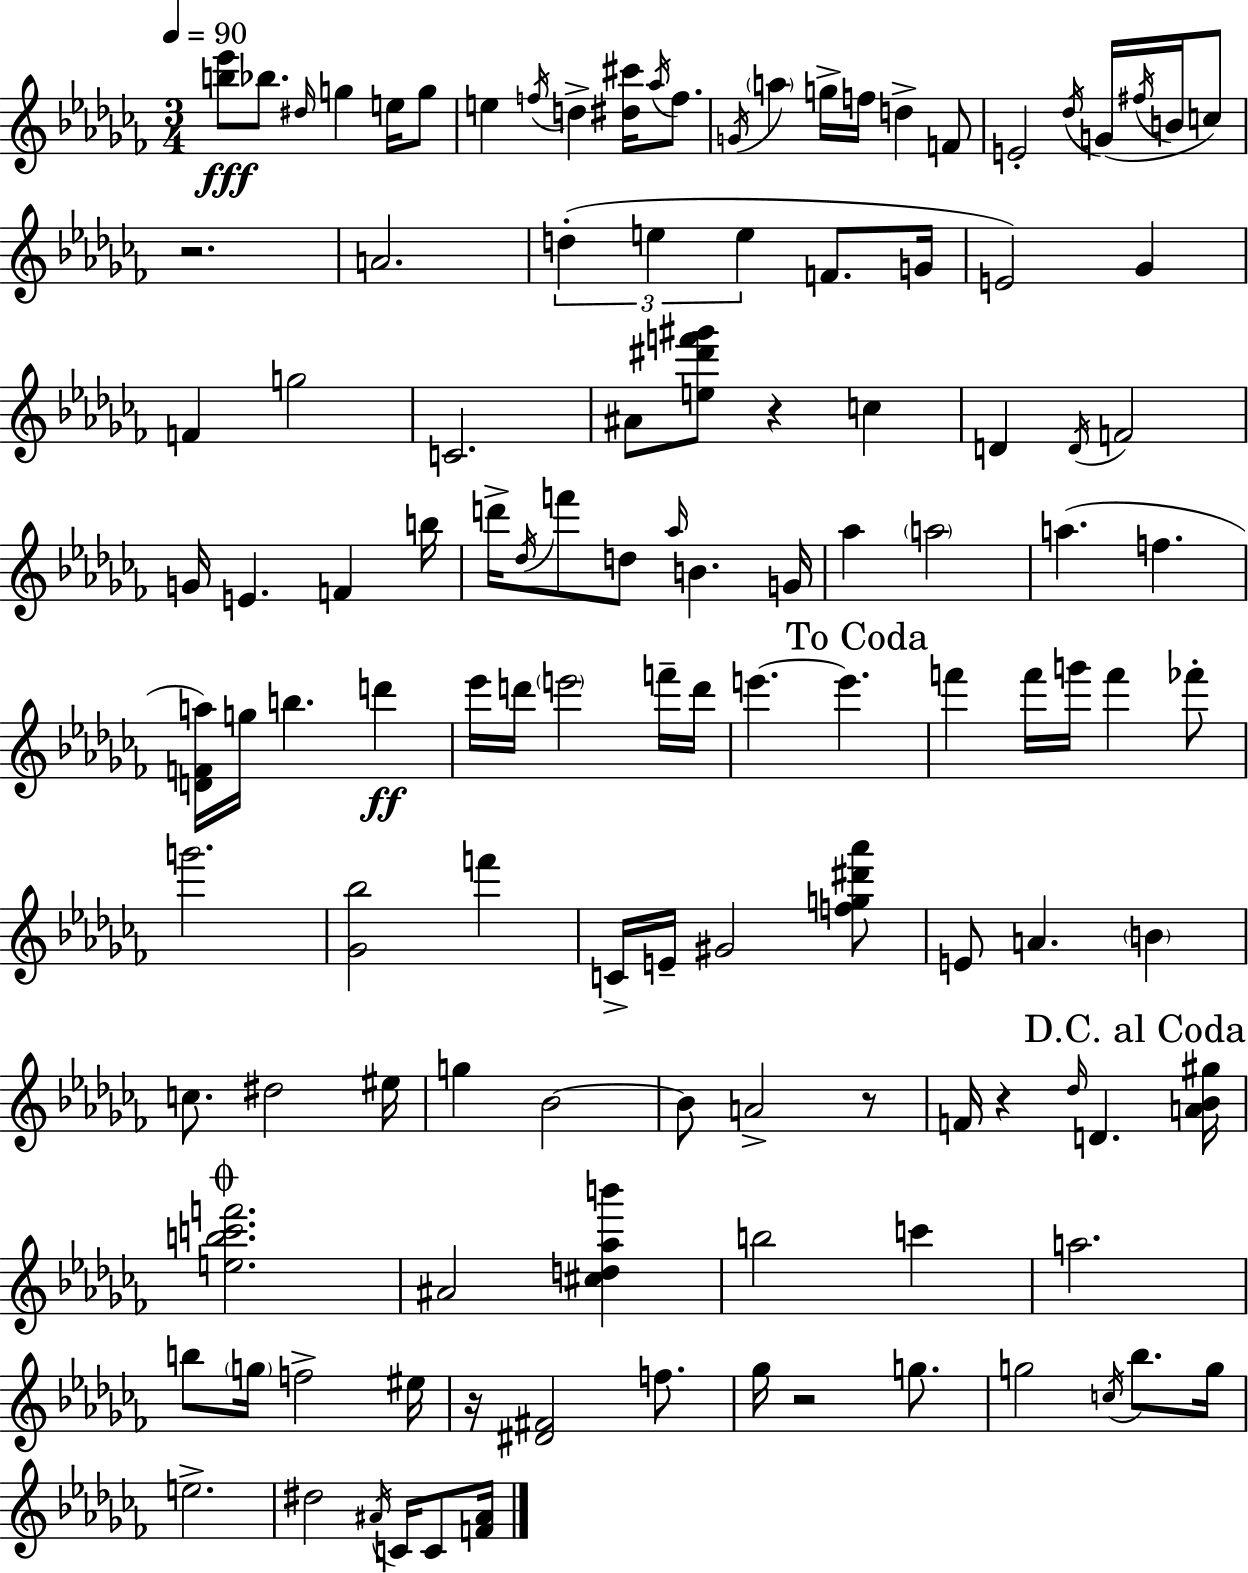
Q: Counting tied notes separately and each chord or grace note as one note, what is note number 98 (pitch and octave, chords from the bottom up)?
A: C6